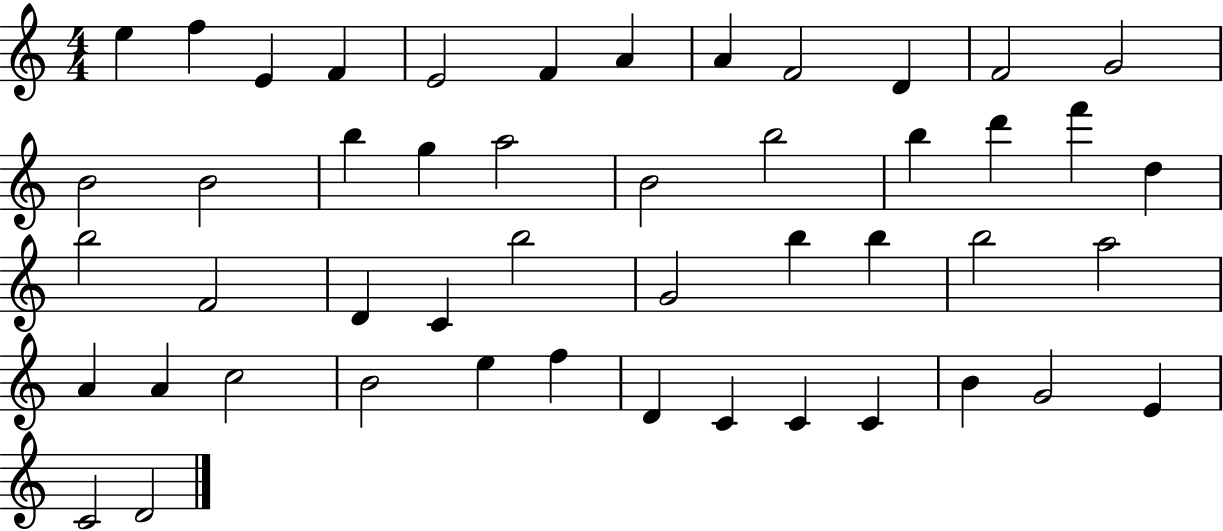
{
  \clef treble
  \numericTimeSignature
  \time 4/4
  \key c \major
  e''4 f''4 e'4 f'4 | e'2 f'4 a'4 | a'4 f'2 d'4 | f'2 g'2 | \break b'2 b'2 | b''4 g''4 a''2 | b'2 b''2 | b''4 d'''4 f'''4 d''4 | \break b''2 f'2 | d'4 c'4 b''2 | g'2 b''4 b''4 | b''2 a''2 | \break a'4 a'4 c''2 | b'2 e''4 f''4 | d'4 c'4 c'4 c'4 | b'4 g'2 e'4 | \break c'2 d'2 | \bar "|."
}